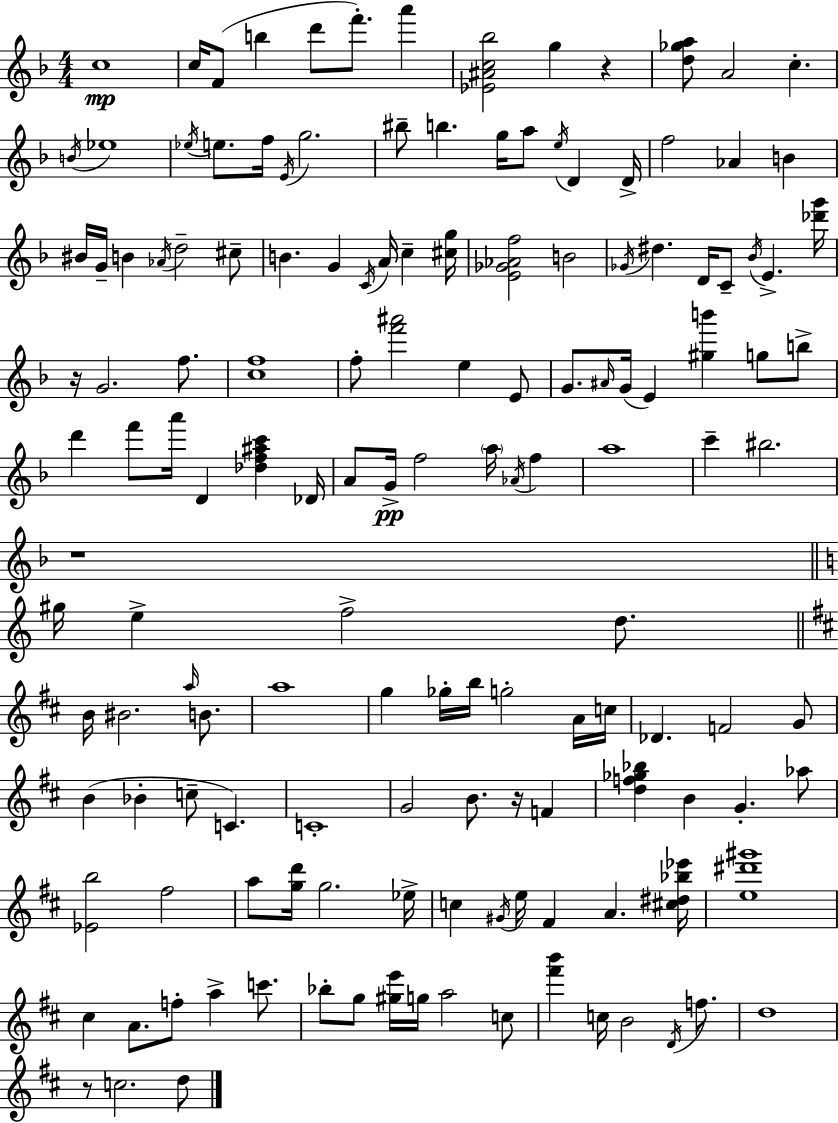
{
  \clef treble
  \numericTimeSignature
  \time 4/4
  \key f \major
  c''1\mp | c''16 f'8( b''4 d'''8 f'''8.-.) a'''4 | <ees' ais' c'' bes''>2 g''4 r4 | <d'' ges'' a''>8 a'2 c''4.-. | \break \acciaccatura { b'16 } ees''1 | \acciaccatura { ees''16 } e''8. f''16 \acciaccatura { e'16 } g''2. | bis''8-- b''4. g''16 a''8 \acciaccatura { e''16 } d'4 d'16-> | f''2 aes'4 b'4 | \break bis'16 g'16-- b'4 \acciaccatura { aes'16 } d''2-- cis''8-- | b'4. g'4 \acciaccatura { c'16 } a'16 c''4-- <cis'' g''>16 | <e' ges' aes' f''>2 b'2 | \acciaccatura { ges'16 } dis''4. d'16 c'8-- \acciaccatura { bes'16 } e'4.-> <des''' g'''>16 | \break r16 g'2. f''8. | <c'' f''>1 | f''8-. <f''' ais'''>2 e''4 e'8 | g'8. \grace { ais'16 }( g'16 e'4) <gis'' b'''>4 g''8 b''8-> | \break d'''4 f'''8 a'''16 d'4 <des'' f'' ais'' c'''>4 des'16 | a'8 g'16->\pp f''2 \parenthesize a''16 \acciaccatura { aes'16 } f''4 | a''1 | c'''4-- bis''2. | \break r1 | \bar "||" \break \key c \major gis''16 e''4-> f''2-> d''8. | \bar "||" \break \key d \major b'16 bis'2. \grace { a''16 } b'8. | a''1 | g''4 ges''16-. b''16 g''2-. a'16 c''16 | des'4. f'2 g'8 | \break b'4( bes'4-. c''8-- c'4.) | c'1-. | g'2 b'8. r16 f'4 | <d'' f'' ges'' bes''>4 b'4 g'4.-. aes''8 | \break <ees' b''>2 fis''2 | a''8 <g'' d'''>16 g''2. ees''16-> | c''4 \acciaccatura { gis'16 } e''16 fis'4 a'4. <cis'' dis'' bes'' ees'''>16 | <e'' dis''' gis'''>1 | \break cis''4 a'8. f''8-. a''4-> c'''8. | bes''8-. g''8 <gis'' e'''>16 g''16 a''2 c''8 | <fis''' b'''>4 c''16 b'2 \acciaccatura { d'16 } f''8. | d''1 | \break r8 c''2. d''8 | \bar "|."
}